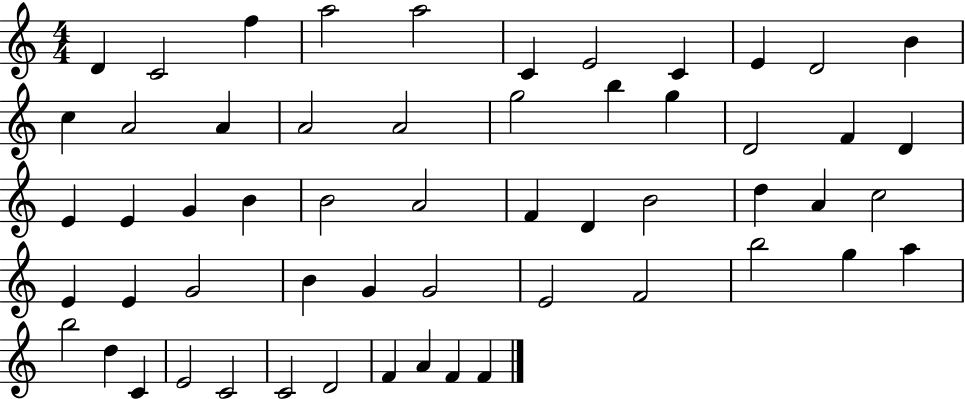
D4/q C4/h F5/q A5/h A5/h C4/q E4/h C4/q E4/q D4/h B4/q C5/q A4/h A4/q A4/h A4/h G5/h B5/q G5/q D4/h F4/q D4/q E4/q E4/q G4/q B4/q B4/h A4/h F4/q D4/q B4/h D5/q A4/q C5/h E4/q E4/q G4/h B4/q G4/q G4/h E4/h F4/h B5/h G5/q A5/q B5/h D5/q C4/q E4/h C4/h C4/h D4/h F4/q A4/q F4/q F4/q